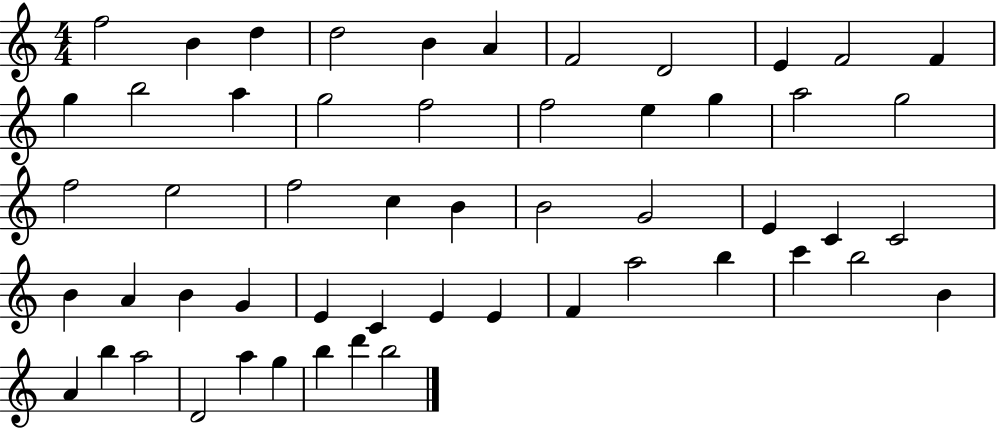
F5/h B4/q D5/q D5/h B4/q A4/q F4/h D4/h E4/q F4/h F4/q G5/q B5/h A5/q G5/h F5/h F5/h E5/q G5/q A5/h G5/h F5/h E5/h F5/h C5/q B4/q B4/h G4/h E4/q C4/q C4/h B4/q A4/q B4/q G4/q E4/q C4/q E4/q E4/q F4/q A5/h B5/q C6/q B5/h B4/q A4/q B5/q A5/h D4/h A5/q G5/q B5/q D6/q B5/h